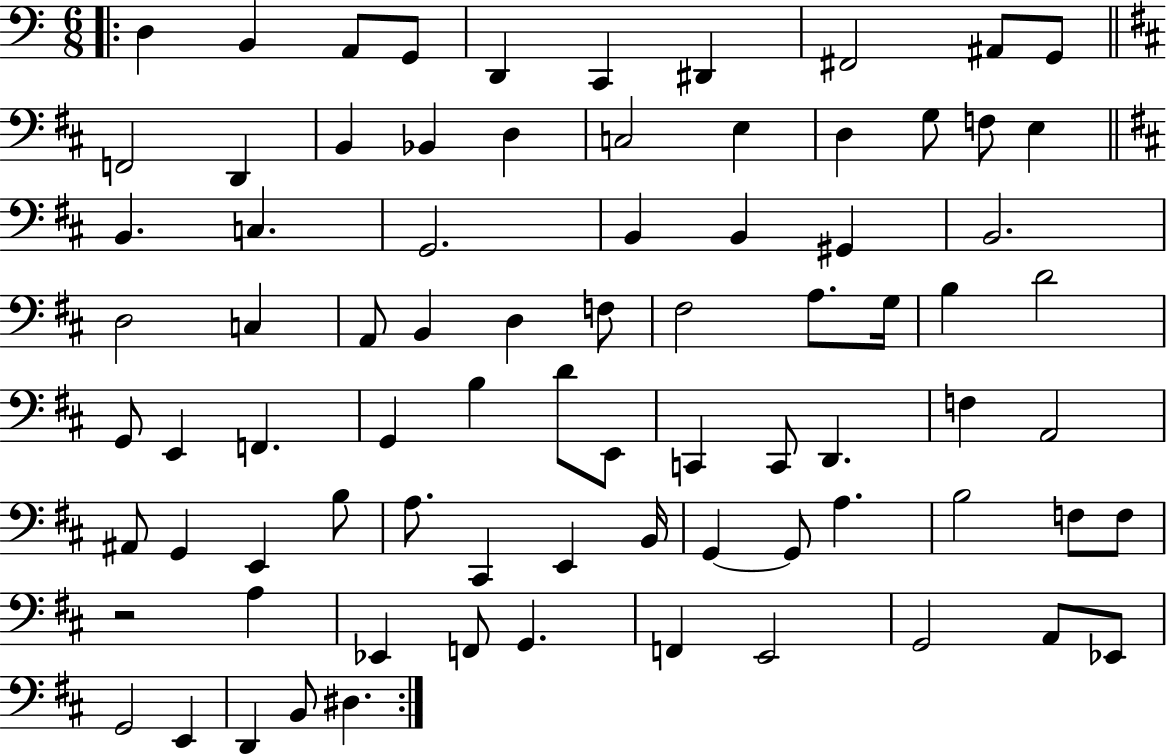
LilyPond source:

{
  \clef bass
  \numericTimeSignature
  \time 6/8
  \key c \major
  \repeat volta 2 { \bar ".|:" d4 b,4 a,8 g,8 | d,4 c,4 dis,4 | fis,2 ais,8 g,8 | \bar "||" \break \key d \major f,2 d,4 | b,4 bes,4 d4 | c2 e4 | d4 g8 f8 e4 | \break \bar "||" \break \key d \major b,4. c4. | g,2. | b,4 b,4 gis,4 | b,2. | \break d2 c4 | a,8 b,4 d4 f8 | fis2 a8. g16 | b4 d'2 | \break g,8 e,4 f,4. | g,4 b4 d'8 e,8 | c,4 c,8 d,4. | f4 a,2 | \break ais,8 g,4 e,4 b8 | a8. cis,4 e,4 b,16 | g,4~ g,8 a4. | b2 f8 f8 | \break r2 a4 | ees,4 f,8 g,4. | f,4 e,2 | g,2 a,8 ees,8 | \break g,2 e,4 | d,4 b,8 dis4. | }
}